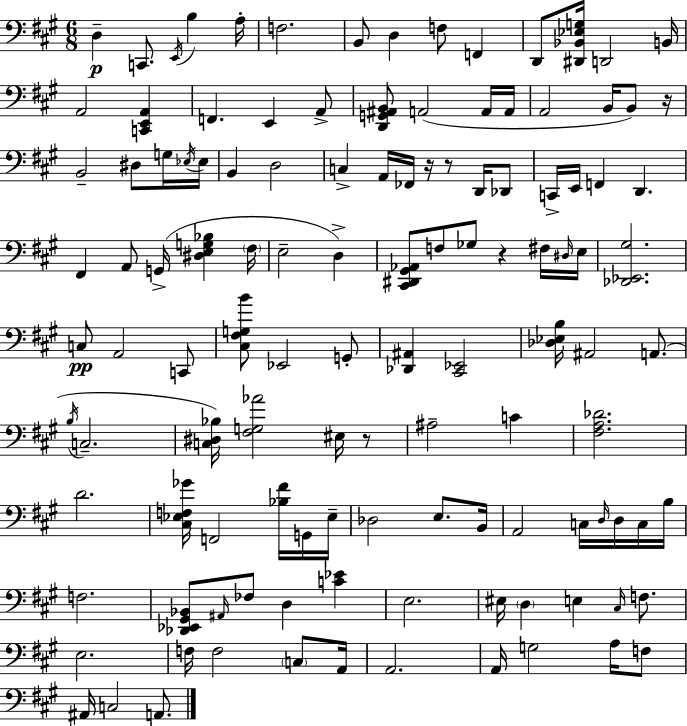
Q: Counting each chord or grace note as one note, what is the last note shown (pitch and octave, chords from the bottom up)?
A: A2